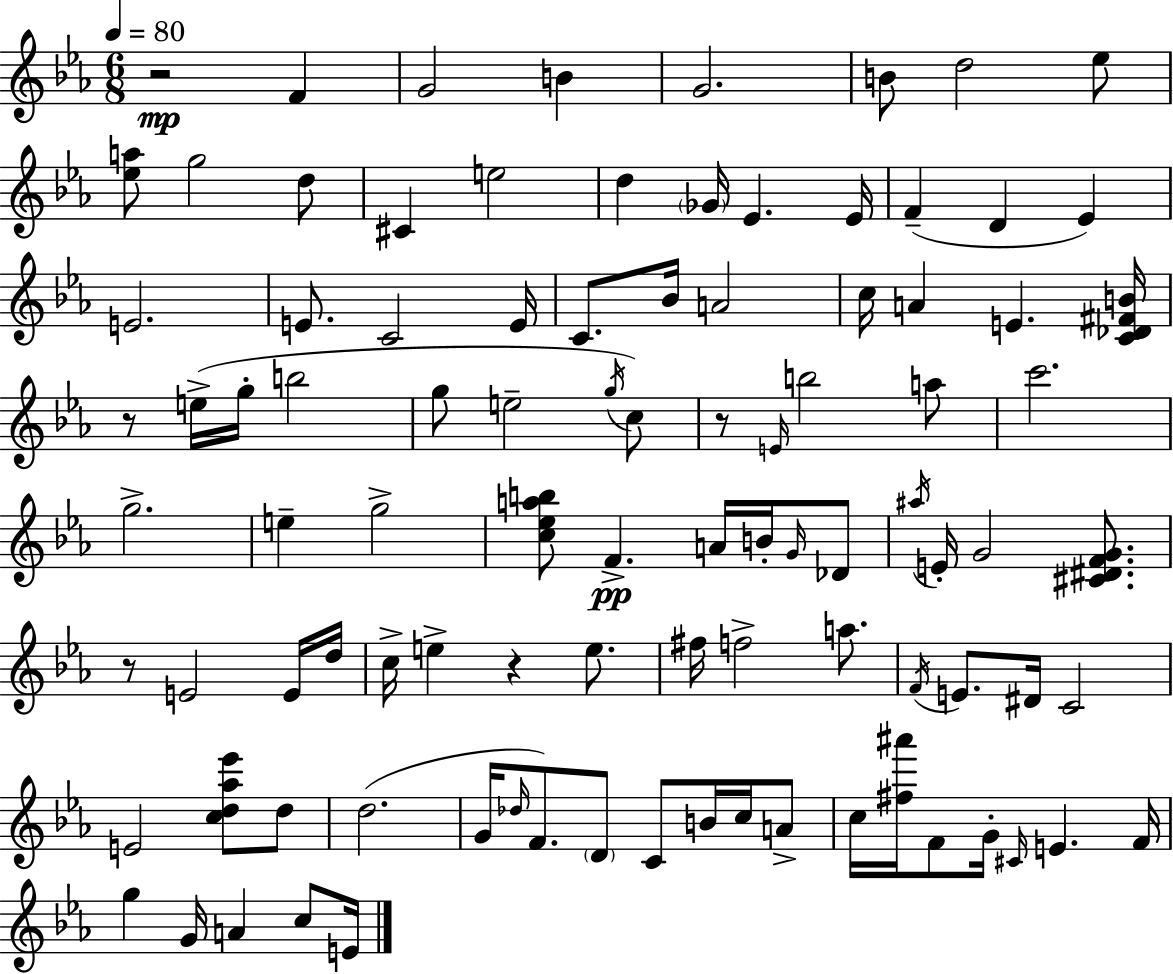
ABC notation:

X:1
T:
M:6/8
L:1/8
Q:1/4=80
K:Eb
!mp!z4 F2 | G4 =B2 | G6 | =B d4 e |
[e=a] g4 d | ^C2 =e4 | d2 _G/2 E3 E/2 | (!tenuto!F2 D2 E2) |
=E6 | =E3/2 C4 =E/2 | C3/2 B/2 =A4 | c/2 =A2 =E3 [C_D^F=B]/2 |
z (!accent!=e/2 .g/2 =b4 | g !tenuto!=e4 {/g/2} c) | z {=E/2} =b4 =a | c'6 |
!accent!g6 | !tenuto!=e2 !accent!g4 | [ce=a=b] !pp!!accent!F3 =A/2 .=B/2 {G/2} _D | {/^a/2} .=E/2 G4 [^C^DFG]3/2 |
z =E4 =E/2 d/2 | !accent!c/2 !accent!=e2 z2 =e3/2 | ^f/2 !accent!=f4 =a3/2 | {/F/2} =E3/2 ^D/2 C4 |
=E4 [cda_e'] d | (d6 | G/2 {_d/2} F3/2) =D C =B/2 c/2 !accent!=A | c/2 [^f^a']/2 =F .G/2 {^C/2} =E3 =F/2 |
g2 G/2 =A2 c =E/2 |]